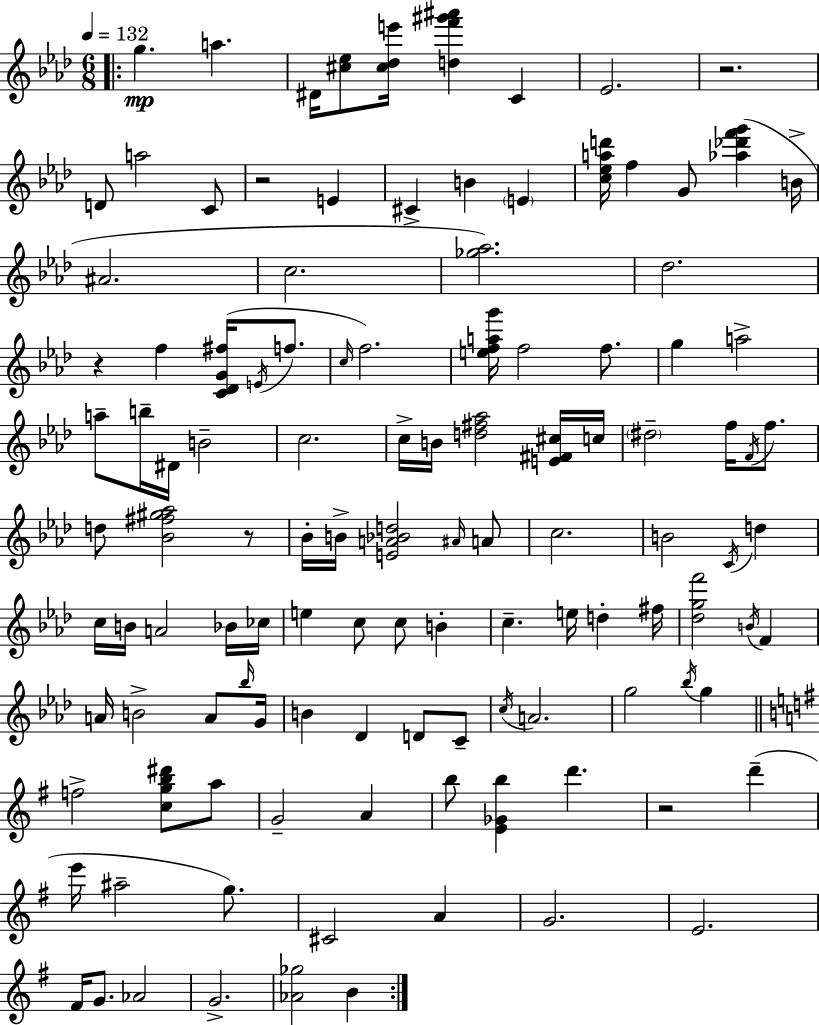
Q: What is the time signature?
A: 6/8